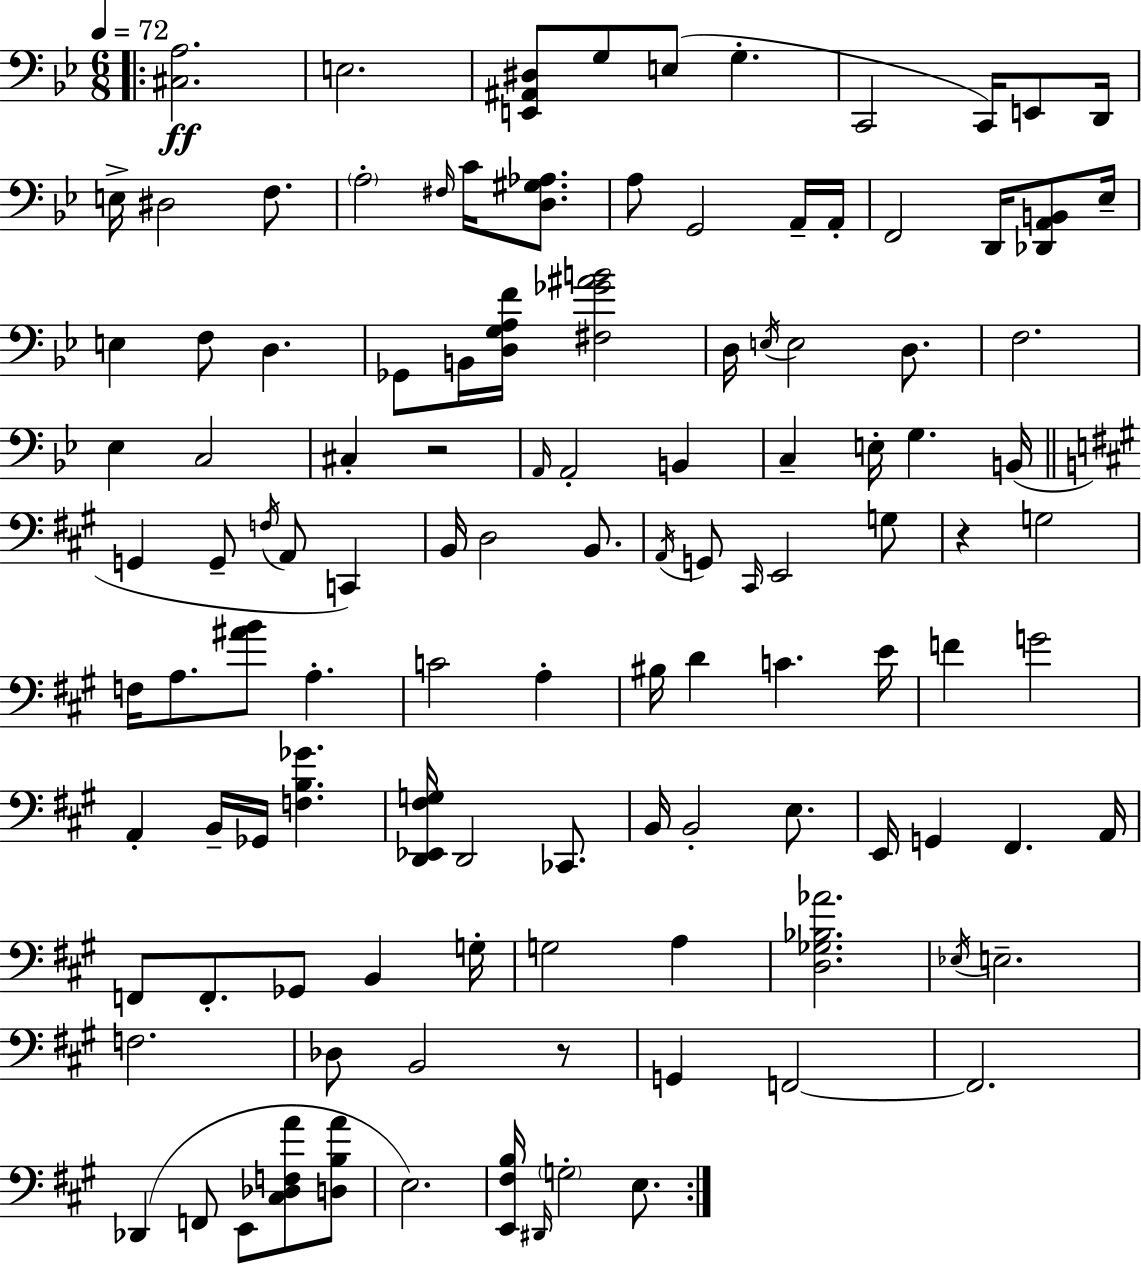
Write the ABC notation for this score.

X:1
T:
M:6/8
L:1/8
Q:1/4=72
K:Bb clef=bass
|: !ff![^C,A,]6 | =E,6 | [=E,,^A,,^D,] G, (=E, .G,3 | C,,4 C,,/2) =E,, D,,/2 |
!accent!=E,/2 ^D,4 F,3/2 | .A,4 {^F,/2} C/2 [D,^G,_A,]3/2 | A, G,,4 !tenuto!A,,/2 .A,,/2 | F,,4 D,,/2 [_D,,A,,=B,,] !tenuto!E,/2 |
=E,2 F, D,3 | _G,, =B,,/2 [D,=G,A,F]/2 [^F,_G^A=B]4 | D,/2 {/=E,/2} =E,4 D,3/2 | F,6 |
E,2 C,4 | .^C,2 z4 | {A,,/2} .A,,4 =B,,2 | !tenuto!C,2 .=E,/2 G,3 (=B,,/2 ||
K:A clef=bass
=G,,2 !tenuto!=G,, {/=F,/2} A,, =C,,2) | B,,/2 D,4 B,,3/2 | {/A,,/2} =G,, {C,,/2} E,,4 =G, | z2 =G,4 |
=F,/2 A,3/2 [^AB] .=A,3 | =C4 .A,2 | ^B,/2 D2 =C3 E/2 | =F2 =G4 |
.A,,2 !tenuto!B,,/2 _G,,/2 [=F,B,_G]3 | [D,,_E,,F,=G,]/2 D,,4 _C,,3/2 | B,,/2 .B,,4 E,3/2 | E,,/2 =G,,2 F,,3 A,,/2 |
=F,, .=F,,3/2 _G,, B,,2 .=G,/2 | =G,4 A,2 | [D,_G,_B,_A]6 | {/_E,/2} !tenuto!=E,6 |
=F,6 | _D, B,,4 z | =G,,2 =F,,4- | =F,,6 |
(_D,,2 =F,, E,, [C,_D,=F,A] [=D,B,A] | E,6) | [E,,F,B,]/2 {^D,,/2} .=G,4 E,3/2 :|